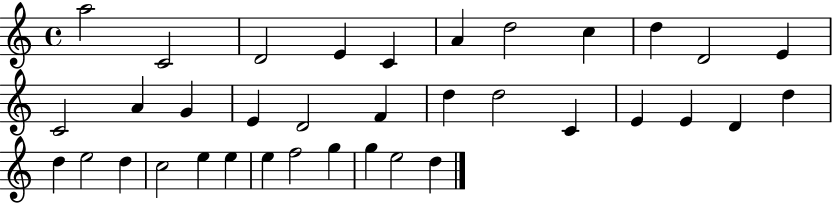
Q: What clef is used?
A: treble